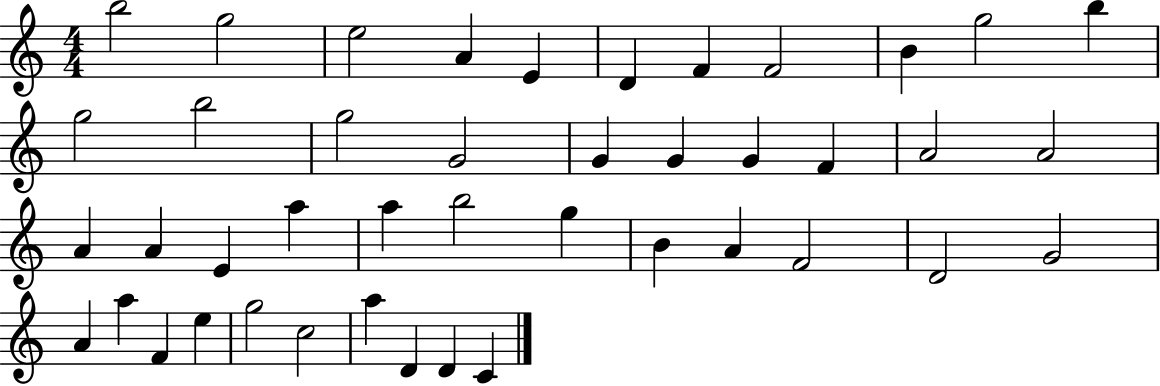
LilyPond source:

{
  \clef treble
  \numericTimeSignature
  \time 4/4
  \key c \major
  b''2 g''2 | e''2 a'4 e'4 | d'4 f'4 f'2 | b'4 g''2 b''4 | \break g''2 b''2 | g''2 g'2 | g'4 g'4 g'4 f'4 | a'2 a'2 | \break a'4 a'4 e'4 a''4 | a''4 b''2 g''4 | b'4 a'4 f'2 | d'2 g'2 | \break a'4 a''4 f'4 e''4 | g''2 c''2 | a''4 d'4 d'4 c'4 | \bar "|."
}